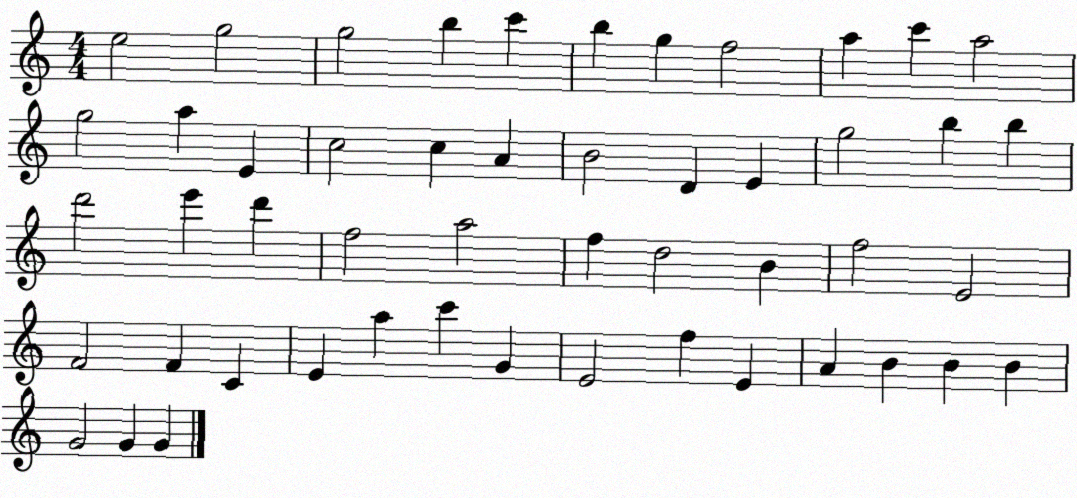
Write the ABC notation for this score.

X:1
T:
M:4/4
L:1/8
K:C
e4 g4 | g4 b2 c'2 | b2 g2 f4 | a2 c'2 a4 |
g4 a2 E2 | c4 c2 A2 | B4 D2 E2 | g4 b2 b2 |
d'4 e'2 d'2 | f4 a4 | f2 d4 B2 | f4 E4 |
F4 F2 C2 | E2 a2 c'2 G2 | E4 f2 E2 | A2 B2 B2 B2 |
G4 G2 G2 |]